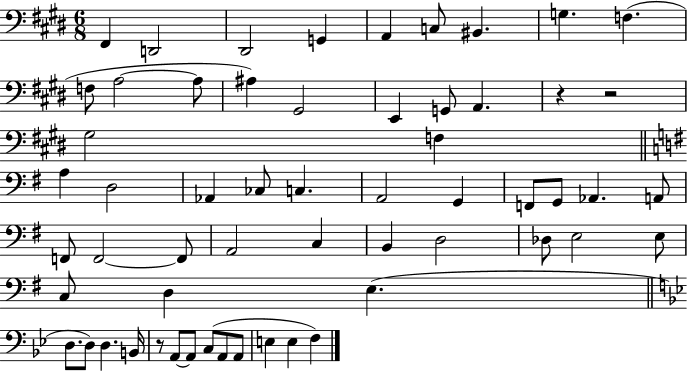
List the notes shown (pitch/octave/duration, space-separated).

F#2/q D2/h D#2/h G2/q A2/q C3/e B#2/q. G3/q. F3/q. F3/e A3/h A3/e A#3/q G#2/h E2/q G2/e A2/q. R/q R/h G#3/h F3/q A3/q D3/h Ab2/q Cb3/e C3/q. A2/h G2/q F2/e G2/e Ab2/q. A2/e F2/e F2/h F2/e A2/h C3/q B2/q D3/h Db3/e E3/h E3/e C3/e D3/q E3/q. D3/e. D3/e D3/q. B2/s R/e A2/e A2/e C3/e A2/e A2/e E3/q E3/q F3/q